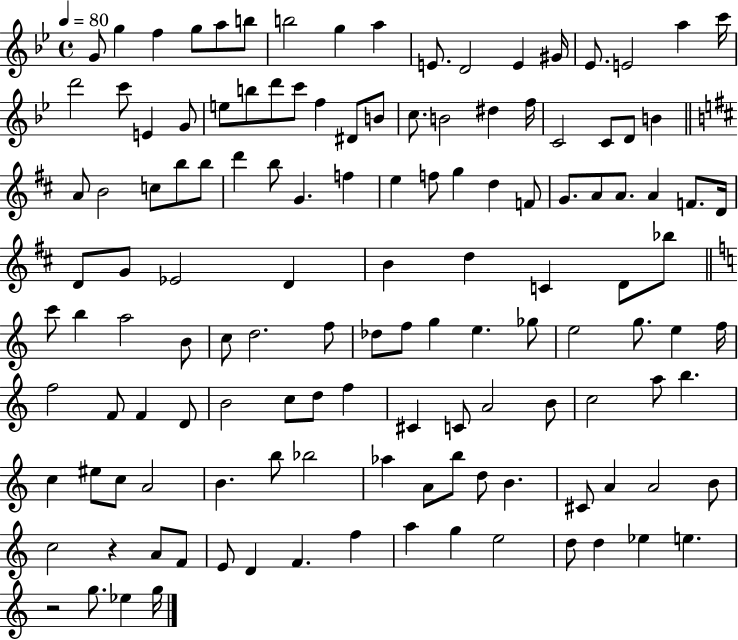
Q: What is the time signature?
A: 4/4